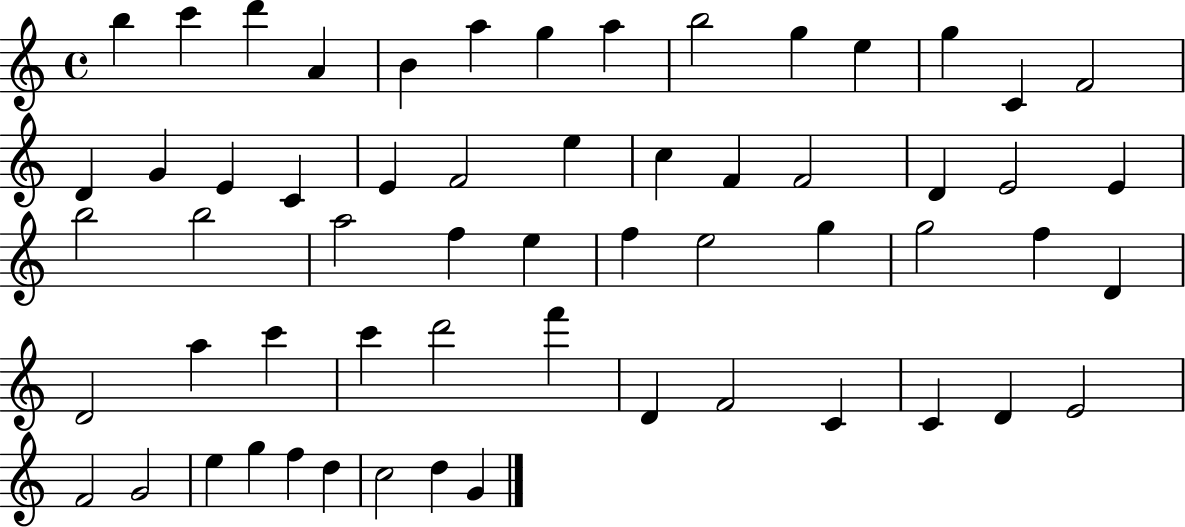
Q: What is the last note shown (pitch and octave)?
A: G4